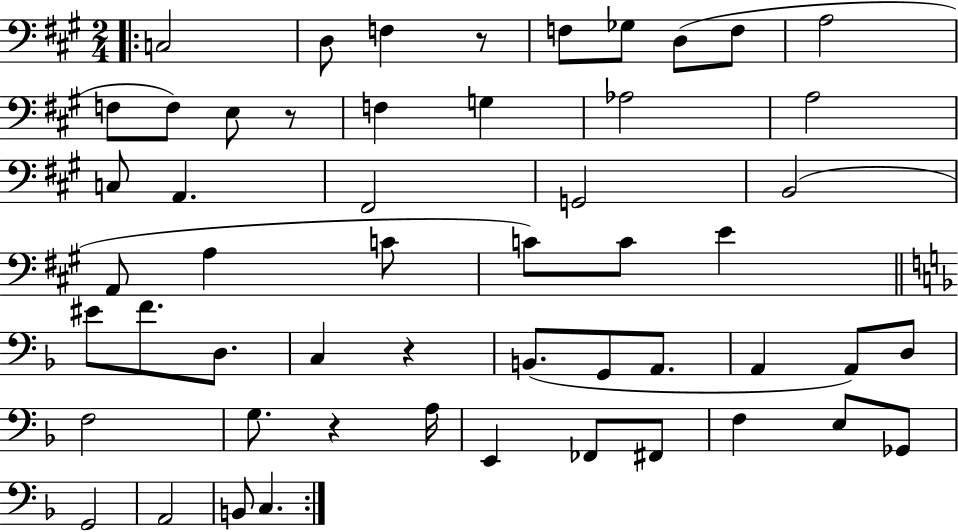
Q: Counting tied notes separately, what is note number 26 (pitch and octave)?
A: E4